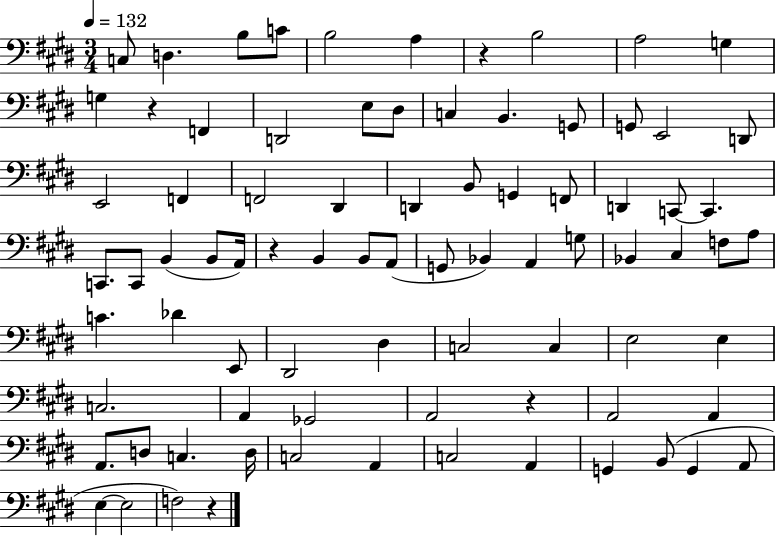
{
  \clef bass
  \numericTimeSignature
  \time 3/4
  \key e \major
  \tempo 4 = 132
  c8 d4. b8 c'8 | b2 a4 | r4 b2 | a2 g4 | \break g4 r4 f,4 | d,2 e8 dis8 | c4 b,4. g,8 | g,8 e,2 d,8 | \break e,2 f,4 | f,2 dis,4 | d,4 b,8 g,4 f,8 | d,4 c,8~ c,4. | \break c,8. c,8 b,4( b,8 a,16) | r4 b,4 b,8 a,8( | g,8 bes,4) a,4 g8 | bes,4 cis4 f8 a8 | \break c'4. des'4 e,8 | dis,2 dis4 | c2 c4 | e2 e4 | \break c2. | a,4 ges,2 | a,2 r4 | a,2 a,4 | \break a,8. d8 c4. d16 | c2 a,4 | c2 a,4 | g,4 b,8( g,4 a,8 | \break e4~ e2 | f2) r4 | \bar "|."
}